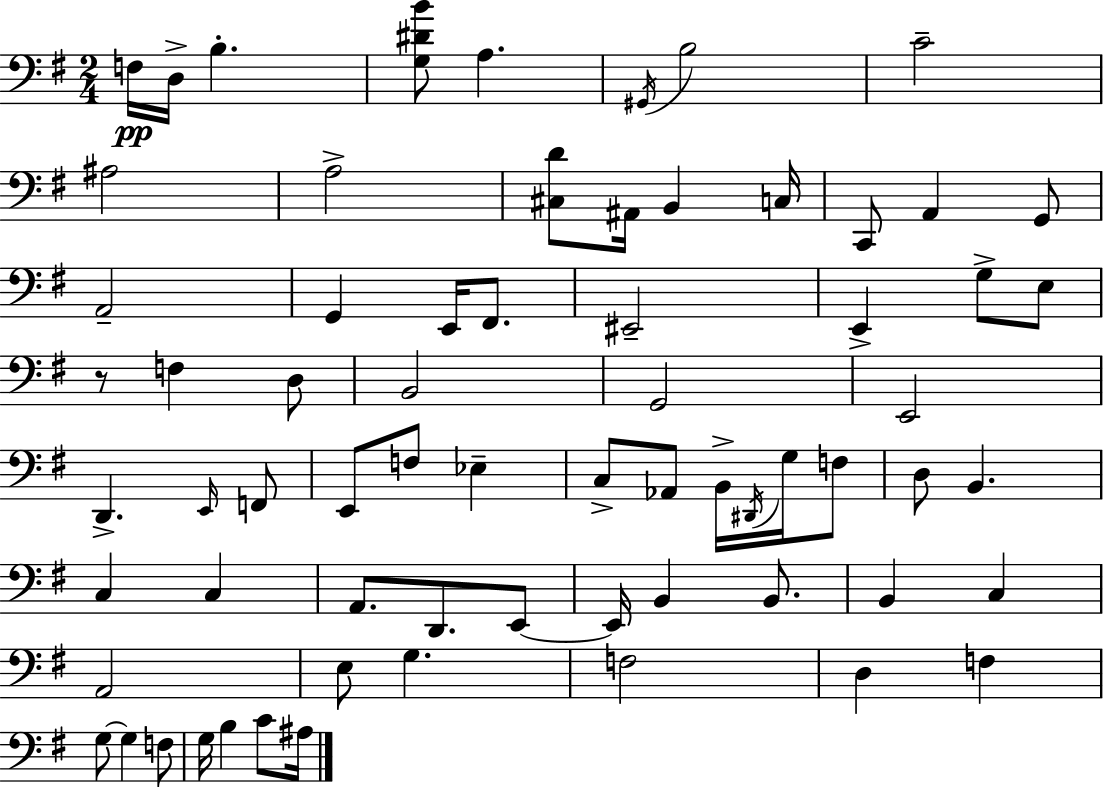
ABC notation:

X:1
T:
M:2/4
L:1/8
K:G clef=bass
!pp!=F,/2 !accent!D,/2 .B,3 | [G,^DB] A,3 | {/^G,,/2} B,4 | !tenuto!C4 |
^A,4 | !accent!A,4 | [^C,D] ^A,,/2 B,,2 =C,/2 | C,, A,,2 G,, |
!tenuto!A,,4 | G,,2 E,,/2 F,,3/2 | !tenuto!^E,,4 | !accent!E,,2 !accent!G, E, |
z =F,2 D, | B,,4 | G,,4 | E,,4 |
!accent!D,,3 {E,,/2} =F,, | E,, =F, !tenuto!_E,2 | !accent!C, _A,, !accent!B,,/2 {/^D,,/2} G,/2 =F, | D, B,,3 |
C,2 C,2 | A,,3/2 D,,3/2 E,,- | E,,/2 B,,2 B,,3/2 | B,,2 C,2 |
A,,4 | E, G,3 | =F,4 | D,2 =F,2 |
G,- G,2 =F, | G,/2 B,2 C ^A,/2 |]